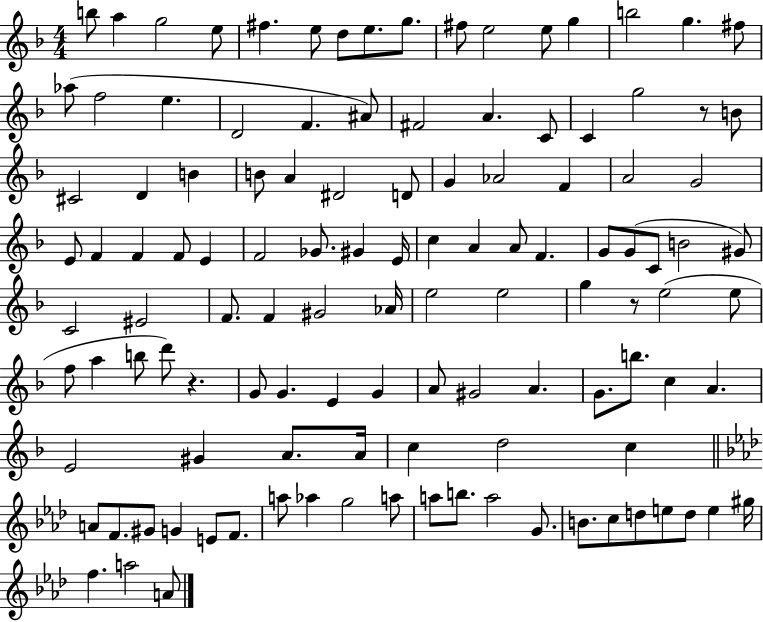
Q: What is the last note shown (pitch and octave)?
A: A4